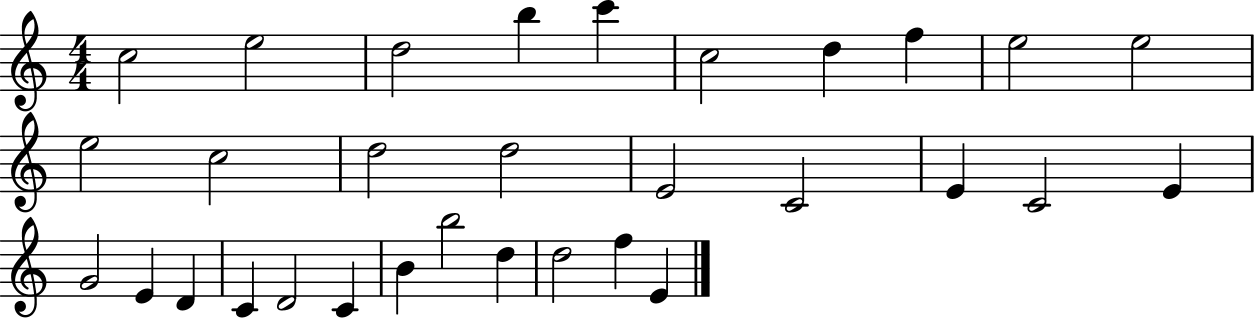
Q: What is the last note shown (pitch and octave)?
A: E4